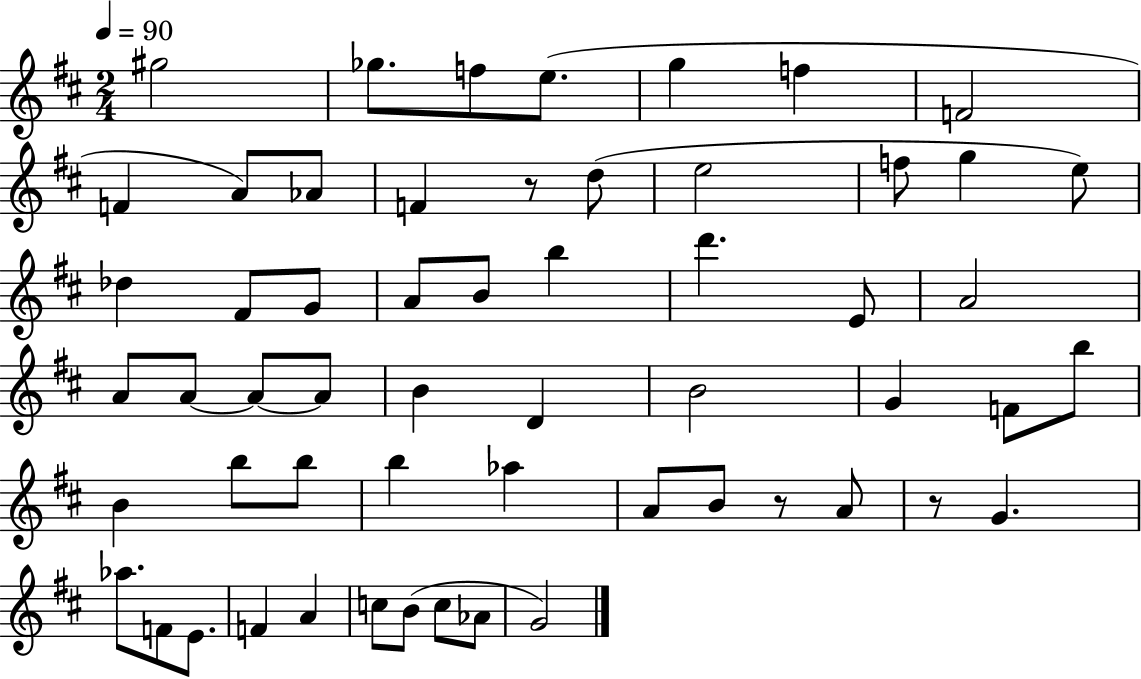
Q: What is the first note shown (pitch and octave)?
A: G#5